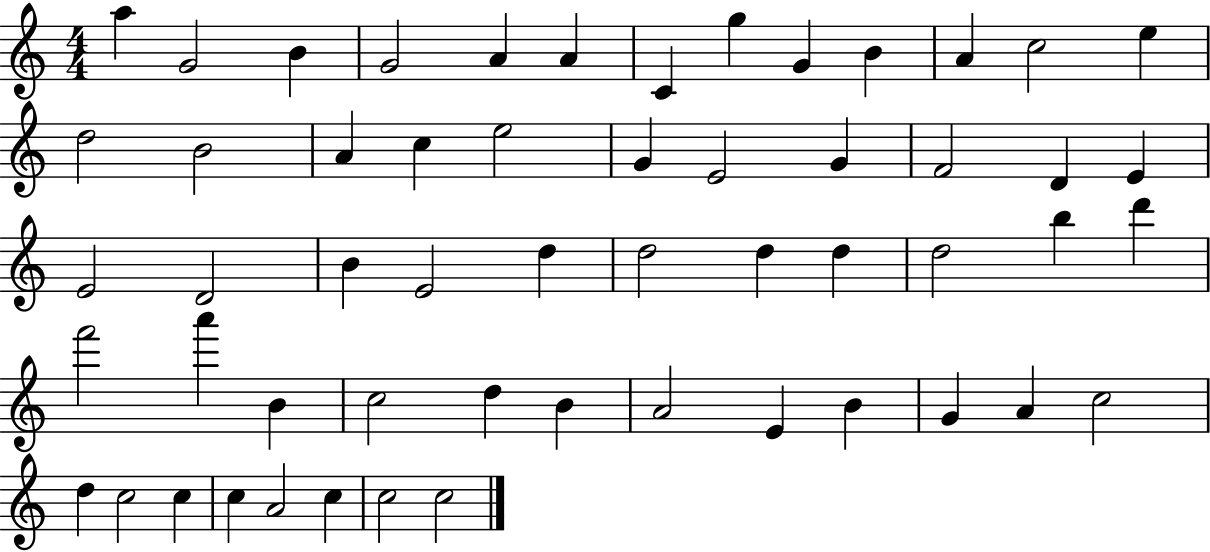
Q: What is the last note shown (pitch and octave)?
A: C5